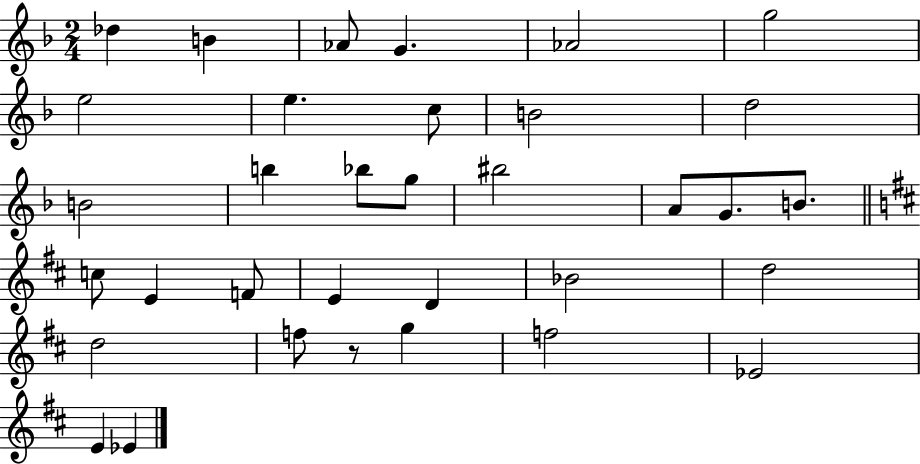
X:1
T:
M:2/4
L:1/8
K:F
_d2 =B2 | _A G3 | _A4 | g4 |
e4 | e3 c | =B4 | d4 |
=B4 | =b2 _b g | ^b4 | A G3/2 =B3/2 ||
K:D
=c E2 =F | E2 D2 | _B4 | d4 |
d4 | =f z g2 | =f4 | _E4 |
E2 _E2 |]